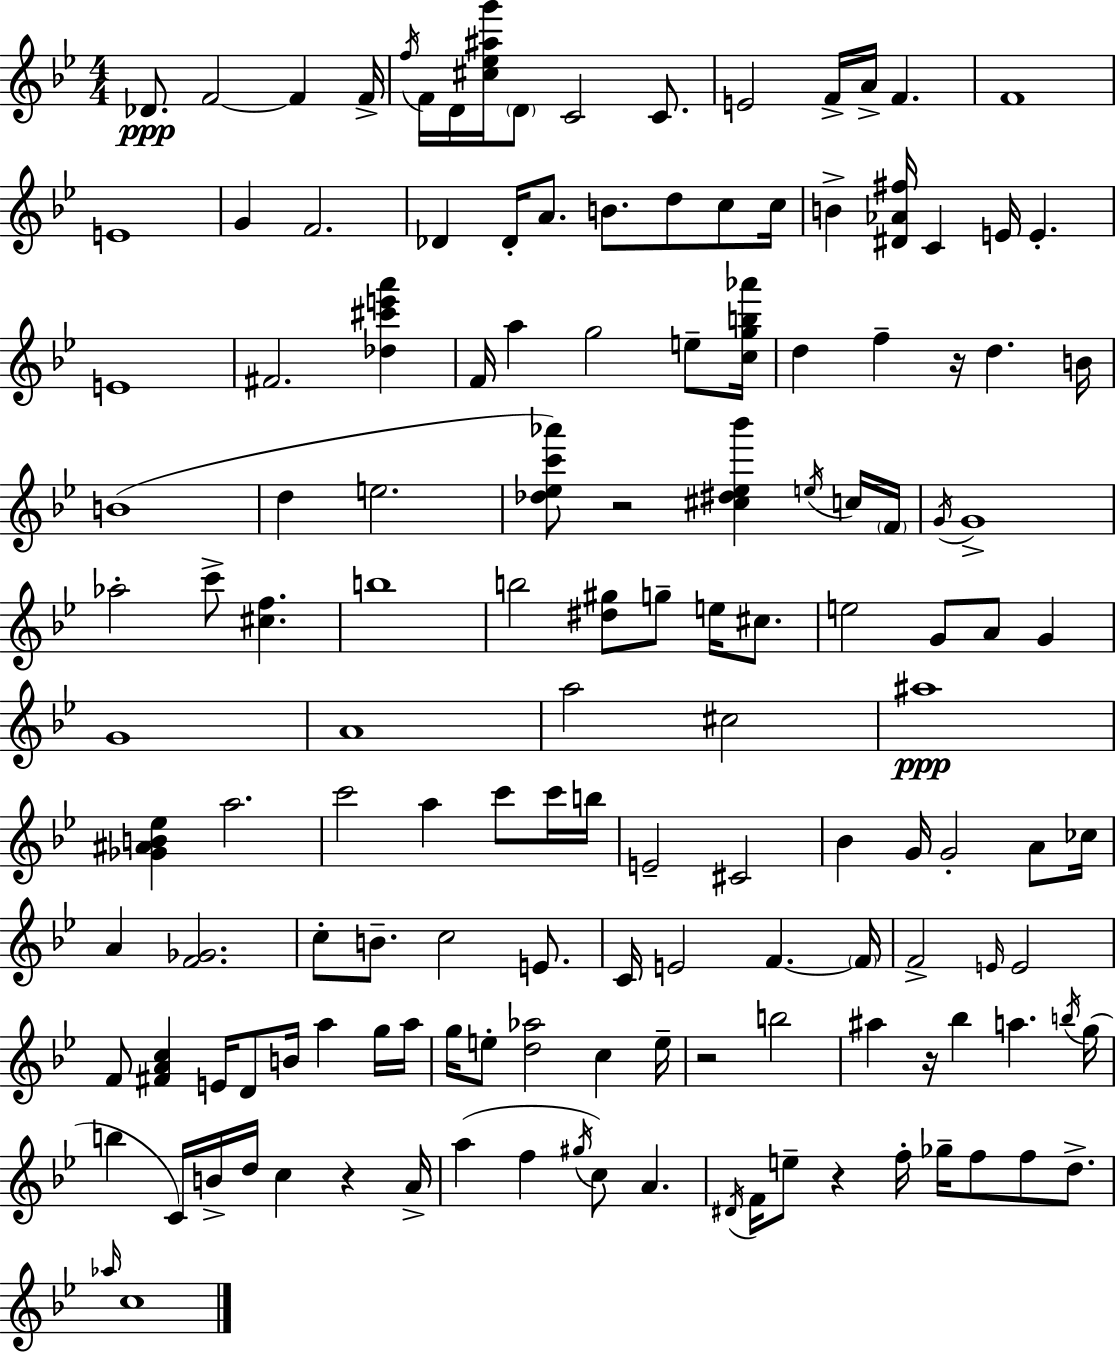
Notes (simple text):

Db4/e. F4/h F4/q F4/s {F5/s} F4/s D4/s [C#5,Eb5,A#5,G6]/s D4/e C4/h C4/e. E4/h F4/s A4/s F4/q. F4/w E4/w G4/q F4/h. Db4/q Db4/s A4/e. B4/e. D5/e C5/e C5/s B4/q [D#4,Ab4,F#5]/s C4/q E4/s E4/q. E4/w F#4/h. [Db5,C#6,E6,A6]/q F4/s A5/q G5/h E5/e [C5,G5,B5,Ab6]/s D5/q F5/q R/s D5/q. B4/s B4/w D5/q E5/h. [Db5,Eb5,C6,Ab6]/e R/h [C#5,D#5,Eb5,Bb6]/q {E5/s} C5/s F4/s {G4/s} G4/w Ab5/h C6/e [C#5,F5]/q. B5/w B5/h [D#5,G#5]/e G5/e E5/s C#5/e. E5/h G4/e A4/e G4/q G4/w A4/w A5/h C#5/h A#5/w [Gb4,A#4,B4,Eb5]/q A5/h. C6/h A5/q C6/e C6/s B5/s E4/h C#4/h Bb4/q G4/s G4/h A4/e Cb5/s A4/q [F4,Gb4]/h. C5/e B4/e. C5/h E4/e. C4/s E4/h F4/q. F4/s F4/h {E4/s} E4/h F4/e [F#4,A4,C5]/q E4/s D4/e B4/s A5/q G5/s A5/s G5/s E5/e [D5,Ab5]/h C5/q E5/s R/h B5/h A#5/q R/s Bb5/q A5/q. {B5/s} G5/s B5/q C4/s B4/s D5/s C5/q R/q A4/s A5/q F5/q {G#5/s} C5/e A4/q. {D#4/s} F4/s E5/e R/q F5/s Gb5/s F5/e F5/e D5/e. {Ab5/s} C5/w